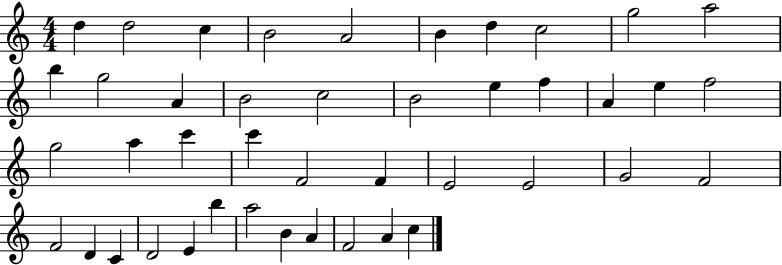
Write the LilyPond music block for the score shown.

{
  \clef treble
  \numericTimeSignature
  \time 4/4
  \key c \major
  d''4 d''2 c''4 | b'2 a'2 | b'4 d''4 c''2 | g''2 a''2 | \break b''4 g''2 a'4 | b'2 c''2 | b'2 e''4 f''4 | a'4 e''4 f''2 | \break g''2 a''4 c'''4 | c'''4 f'2 f'4 | e'2 e'2 | g'2 f'2 | \break f'2 d'4 c'4 | d'2 e'4 b''4 | a''2 b'4 a'4 | f'2 a'4 c''4 | \break \bar "|."
}